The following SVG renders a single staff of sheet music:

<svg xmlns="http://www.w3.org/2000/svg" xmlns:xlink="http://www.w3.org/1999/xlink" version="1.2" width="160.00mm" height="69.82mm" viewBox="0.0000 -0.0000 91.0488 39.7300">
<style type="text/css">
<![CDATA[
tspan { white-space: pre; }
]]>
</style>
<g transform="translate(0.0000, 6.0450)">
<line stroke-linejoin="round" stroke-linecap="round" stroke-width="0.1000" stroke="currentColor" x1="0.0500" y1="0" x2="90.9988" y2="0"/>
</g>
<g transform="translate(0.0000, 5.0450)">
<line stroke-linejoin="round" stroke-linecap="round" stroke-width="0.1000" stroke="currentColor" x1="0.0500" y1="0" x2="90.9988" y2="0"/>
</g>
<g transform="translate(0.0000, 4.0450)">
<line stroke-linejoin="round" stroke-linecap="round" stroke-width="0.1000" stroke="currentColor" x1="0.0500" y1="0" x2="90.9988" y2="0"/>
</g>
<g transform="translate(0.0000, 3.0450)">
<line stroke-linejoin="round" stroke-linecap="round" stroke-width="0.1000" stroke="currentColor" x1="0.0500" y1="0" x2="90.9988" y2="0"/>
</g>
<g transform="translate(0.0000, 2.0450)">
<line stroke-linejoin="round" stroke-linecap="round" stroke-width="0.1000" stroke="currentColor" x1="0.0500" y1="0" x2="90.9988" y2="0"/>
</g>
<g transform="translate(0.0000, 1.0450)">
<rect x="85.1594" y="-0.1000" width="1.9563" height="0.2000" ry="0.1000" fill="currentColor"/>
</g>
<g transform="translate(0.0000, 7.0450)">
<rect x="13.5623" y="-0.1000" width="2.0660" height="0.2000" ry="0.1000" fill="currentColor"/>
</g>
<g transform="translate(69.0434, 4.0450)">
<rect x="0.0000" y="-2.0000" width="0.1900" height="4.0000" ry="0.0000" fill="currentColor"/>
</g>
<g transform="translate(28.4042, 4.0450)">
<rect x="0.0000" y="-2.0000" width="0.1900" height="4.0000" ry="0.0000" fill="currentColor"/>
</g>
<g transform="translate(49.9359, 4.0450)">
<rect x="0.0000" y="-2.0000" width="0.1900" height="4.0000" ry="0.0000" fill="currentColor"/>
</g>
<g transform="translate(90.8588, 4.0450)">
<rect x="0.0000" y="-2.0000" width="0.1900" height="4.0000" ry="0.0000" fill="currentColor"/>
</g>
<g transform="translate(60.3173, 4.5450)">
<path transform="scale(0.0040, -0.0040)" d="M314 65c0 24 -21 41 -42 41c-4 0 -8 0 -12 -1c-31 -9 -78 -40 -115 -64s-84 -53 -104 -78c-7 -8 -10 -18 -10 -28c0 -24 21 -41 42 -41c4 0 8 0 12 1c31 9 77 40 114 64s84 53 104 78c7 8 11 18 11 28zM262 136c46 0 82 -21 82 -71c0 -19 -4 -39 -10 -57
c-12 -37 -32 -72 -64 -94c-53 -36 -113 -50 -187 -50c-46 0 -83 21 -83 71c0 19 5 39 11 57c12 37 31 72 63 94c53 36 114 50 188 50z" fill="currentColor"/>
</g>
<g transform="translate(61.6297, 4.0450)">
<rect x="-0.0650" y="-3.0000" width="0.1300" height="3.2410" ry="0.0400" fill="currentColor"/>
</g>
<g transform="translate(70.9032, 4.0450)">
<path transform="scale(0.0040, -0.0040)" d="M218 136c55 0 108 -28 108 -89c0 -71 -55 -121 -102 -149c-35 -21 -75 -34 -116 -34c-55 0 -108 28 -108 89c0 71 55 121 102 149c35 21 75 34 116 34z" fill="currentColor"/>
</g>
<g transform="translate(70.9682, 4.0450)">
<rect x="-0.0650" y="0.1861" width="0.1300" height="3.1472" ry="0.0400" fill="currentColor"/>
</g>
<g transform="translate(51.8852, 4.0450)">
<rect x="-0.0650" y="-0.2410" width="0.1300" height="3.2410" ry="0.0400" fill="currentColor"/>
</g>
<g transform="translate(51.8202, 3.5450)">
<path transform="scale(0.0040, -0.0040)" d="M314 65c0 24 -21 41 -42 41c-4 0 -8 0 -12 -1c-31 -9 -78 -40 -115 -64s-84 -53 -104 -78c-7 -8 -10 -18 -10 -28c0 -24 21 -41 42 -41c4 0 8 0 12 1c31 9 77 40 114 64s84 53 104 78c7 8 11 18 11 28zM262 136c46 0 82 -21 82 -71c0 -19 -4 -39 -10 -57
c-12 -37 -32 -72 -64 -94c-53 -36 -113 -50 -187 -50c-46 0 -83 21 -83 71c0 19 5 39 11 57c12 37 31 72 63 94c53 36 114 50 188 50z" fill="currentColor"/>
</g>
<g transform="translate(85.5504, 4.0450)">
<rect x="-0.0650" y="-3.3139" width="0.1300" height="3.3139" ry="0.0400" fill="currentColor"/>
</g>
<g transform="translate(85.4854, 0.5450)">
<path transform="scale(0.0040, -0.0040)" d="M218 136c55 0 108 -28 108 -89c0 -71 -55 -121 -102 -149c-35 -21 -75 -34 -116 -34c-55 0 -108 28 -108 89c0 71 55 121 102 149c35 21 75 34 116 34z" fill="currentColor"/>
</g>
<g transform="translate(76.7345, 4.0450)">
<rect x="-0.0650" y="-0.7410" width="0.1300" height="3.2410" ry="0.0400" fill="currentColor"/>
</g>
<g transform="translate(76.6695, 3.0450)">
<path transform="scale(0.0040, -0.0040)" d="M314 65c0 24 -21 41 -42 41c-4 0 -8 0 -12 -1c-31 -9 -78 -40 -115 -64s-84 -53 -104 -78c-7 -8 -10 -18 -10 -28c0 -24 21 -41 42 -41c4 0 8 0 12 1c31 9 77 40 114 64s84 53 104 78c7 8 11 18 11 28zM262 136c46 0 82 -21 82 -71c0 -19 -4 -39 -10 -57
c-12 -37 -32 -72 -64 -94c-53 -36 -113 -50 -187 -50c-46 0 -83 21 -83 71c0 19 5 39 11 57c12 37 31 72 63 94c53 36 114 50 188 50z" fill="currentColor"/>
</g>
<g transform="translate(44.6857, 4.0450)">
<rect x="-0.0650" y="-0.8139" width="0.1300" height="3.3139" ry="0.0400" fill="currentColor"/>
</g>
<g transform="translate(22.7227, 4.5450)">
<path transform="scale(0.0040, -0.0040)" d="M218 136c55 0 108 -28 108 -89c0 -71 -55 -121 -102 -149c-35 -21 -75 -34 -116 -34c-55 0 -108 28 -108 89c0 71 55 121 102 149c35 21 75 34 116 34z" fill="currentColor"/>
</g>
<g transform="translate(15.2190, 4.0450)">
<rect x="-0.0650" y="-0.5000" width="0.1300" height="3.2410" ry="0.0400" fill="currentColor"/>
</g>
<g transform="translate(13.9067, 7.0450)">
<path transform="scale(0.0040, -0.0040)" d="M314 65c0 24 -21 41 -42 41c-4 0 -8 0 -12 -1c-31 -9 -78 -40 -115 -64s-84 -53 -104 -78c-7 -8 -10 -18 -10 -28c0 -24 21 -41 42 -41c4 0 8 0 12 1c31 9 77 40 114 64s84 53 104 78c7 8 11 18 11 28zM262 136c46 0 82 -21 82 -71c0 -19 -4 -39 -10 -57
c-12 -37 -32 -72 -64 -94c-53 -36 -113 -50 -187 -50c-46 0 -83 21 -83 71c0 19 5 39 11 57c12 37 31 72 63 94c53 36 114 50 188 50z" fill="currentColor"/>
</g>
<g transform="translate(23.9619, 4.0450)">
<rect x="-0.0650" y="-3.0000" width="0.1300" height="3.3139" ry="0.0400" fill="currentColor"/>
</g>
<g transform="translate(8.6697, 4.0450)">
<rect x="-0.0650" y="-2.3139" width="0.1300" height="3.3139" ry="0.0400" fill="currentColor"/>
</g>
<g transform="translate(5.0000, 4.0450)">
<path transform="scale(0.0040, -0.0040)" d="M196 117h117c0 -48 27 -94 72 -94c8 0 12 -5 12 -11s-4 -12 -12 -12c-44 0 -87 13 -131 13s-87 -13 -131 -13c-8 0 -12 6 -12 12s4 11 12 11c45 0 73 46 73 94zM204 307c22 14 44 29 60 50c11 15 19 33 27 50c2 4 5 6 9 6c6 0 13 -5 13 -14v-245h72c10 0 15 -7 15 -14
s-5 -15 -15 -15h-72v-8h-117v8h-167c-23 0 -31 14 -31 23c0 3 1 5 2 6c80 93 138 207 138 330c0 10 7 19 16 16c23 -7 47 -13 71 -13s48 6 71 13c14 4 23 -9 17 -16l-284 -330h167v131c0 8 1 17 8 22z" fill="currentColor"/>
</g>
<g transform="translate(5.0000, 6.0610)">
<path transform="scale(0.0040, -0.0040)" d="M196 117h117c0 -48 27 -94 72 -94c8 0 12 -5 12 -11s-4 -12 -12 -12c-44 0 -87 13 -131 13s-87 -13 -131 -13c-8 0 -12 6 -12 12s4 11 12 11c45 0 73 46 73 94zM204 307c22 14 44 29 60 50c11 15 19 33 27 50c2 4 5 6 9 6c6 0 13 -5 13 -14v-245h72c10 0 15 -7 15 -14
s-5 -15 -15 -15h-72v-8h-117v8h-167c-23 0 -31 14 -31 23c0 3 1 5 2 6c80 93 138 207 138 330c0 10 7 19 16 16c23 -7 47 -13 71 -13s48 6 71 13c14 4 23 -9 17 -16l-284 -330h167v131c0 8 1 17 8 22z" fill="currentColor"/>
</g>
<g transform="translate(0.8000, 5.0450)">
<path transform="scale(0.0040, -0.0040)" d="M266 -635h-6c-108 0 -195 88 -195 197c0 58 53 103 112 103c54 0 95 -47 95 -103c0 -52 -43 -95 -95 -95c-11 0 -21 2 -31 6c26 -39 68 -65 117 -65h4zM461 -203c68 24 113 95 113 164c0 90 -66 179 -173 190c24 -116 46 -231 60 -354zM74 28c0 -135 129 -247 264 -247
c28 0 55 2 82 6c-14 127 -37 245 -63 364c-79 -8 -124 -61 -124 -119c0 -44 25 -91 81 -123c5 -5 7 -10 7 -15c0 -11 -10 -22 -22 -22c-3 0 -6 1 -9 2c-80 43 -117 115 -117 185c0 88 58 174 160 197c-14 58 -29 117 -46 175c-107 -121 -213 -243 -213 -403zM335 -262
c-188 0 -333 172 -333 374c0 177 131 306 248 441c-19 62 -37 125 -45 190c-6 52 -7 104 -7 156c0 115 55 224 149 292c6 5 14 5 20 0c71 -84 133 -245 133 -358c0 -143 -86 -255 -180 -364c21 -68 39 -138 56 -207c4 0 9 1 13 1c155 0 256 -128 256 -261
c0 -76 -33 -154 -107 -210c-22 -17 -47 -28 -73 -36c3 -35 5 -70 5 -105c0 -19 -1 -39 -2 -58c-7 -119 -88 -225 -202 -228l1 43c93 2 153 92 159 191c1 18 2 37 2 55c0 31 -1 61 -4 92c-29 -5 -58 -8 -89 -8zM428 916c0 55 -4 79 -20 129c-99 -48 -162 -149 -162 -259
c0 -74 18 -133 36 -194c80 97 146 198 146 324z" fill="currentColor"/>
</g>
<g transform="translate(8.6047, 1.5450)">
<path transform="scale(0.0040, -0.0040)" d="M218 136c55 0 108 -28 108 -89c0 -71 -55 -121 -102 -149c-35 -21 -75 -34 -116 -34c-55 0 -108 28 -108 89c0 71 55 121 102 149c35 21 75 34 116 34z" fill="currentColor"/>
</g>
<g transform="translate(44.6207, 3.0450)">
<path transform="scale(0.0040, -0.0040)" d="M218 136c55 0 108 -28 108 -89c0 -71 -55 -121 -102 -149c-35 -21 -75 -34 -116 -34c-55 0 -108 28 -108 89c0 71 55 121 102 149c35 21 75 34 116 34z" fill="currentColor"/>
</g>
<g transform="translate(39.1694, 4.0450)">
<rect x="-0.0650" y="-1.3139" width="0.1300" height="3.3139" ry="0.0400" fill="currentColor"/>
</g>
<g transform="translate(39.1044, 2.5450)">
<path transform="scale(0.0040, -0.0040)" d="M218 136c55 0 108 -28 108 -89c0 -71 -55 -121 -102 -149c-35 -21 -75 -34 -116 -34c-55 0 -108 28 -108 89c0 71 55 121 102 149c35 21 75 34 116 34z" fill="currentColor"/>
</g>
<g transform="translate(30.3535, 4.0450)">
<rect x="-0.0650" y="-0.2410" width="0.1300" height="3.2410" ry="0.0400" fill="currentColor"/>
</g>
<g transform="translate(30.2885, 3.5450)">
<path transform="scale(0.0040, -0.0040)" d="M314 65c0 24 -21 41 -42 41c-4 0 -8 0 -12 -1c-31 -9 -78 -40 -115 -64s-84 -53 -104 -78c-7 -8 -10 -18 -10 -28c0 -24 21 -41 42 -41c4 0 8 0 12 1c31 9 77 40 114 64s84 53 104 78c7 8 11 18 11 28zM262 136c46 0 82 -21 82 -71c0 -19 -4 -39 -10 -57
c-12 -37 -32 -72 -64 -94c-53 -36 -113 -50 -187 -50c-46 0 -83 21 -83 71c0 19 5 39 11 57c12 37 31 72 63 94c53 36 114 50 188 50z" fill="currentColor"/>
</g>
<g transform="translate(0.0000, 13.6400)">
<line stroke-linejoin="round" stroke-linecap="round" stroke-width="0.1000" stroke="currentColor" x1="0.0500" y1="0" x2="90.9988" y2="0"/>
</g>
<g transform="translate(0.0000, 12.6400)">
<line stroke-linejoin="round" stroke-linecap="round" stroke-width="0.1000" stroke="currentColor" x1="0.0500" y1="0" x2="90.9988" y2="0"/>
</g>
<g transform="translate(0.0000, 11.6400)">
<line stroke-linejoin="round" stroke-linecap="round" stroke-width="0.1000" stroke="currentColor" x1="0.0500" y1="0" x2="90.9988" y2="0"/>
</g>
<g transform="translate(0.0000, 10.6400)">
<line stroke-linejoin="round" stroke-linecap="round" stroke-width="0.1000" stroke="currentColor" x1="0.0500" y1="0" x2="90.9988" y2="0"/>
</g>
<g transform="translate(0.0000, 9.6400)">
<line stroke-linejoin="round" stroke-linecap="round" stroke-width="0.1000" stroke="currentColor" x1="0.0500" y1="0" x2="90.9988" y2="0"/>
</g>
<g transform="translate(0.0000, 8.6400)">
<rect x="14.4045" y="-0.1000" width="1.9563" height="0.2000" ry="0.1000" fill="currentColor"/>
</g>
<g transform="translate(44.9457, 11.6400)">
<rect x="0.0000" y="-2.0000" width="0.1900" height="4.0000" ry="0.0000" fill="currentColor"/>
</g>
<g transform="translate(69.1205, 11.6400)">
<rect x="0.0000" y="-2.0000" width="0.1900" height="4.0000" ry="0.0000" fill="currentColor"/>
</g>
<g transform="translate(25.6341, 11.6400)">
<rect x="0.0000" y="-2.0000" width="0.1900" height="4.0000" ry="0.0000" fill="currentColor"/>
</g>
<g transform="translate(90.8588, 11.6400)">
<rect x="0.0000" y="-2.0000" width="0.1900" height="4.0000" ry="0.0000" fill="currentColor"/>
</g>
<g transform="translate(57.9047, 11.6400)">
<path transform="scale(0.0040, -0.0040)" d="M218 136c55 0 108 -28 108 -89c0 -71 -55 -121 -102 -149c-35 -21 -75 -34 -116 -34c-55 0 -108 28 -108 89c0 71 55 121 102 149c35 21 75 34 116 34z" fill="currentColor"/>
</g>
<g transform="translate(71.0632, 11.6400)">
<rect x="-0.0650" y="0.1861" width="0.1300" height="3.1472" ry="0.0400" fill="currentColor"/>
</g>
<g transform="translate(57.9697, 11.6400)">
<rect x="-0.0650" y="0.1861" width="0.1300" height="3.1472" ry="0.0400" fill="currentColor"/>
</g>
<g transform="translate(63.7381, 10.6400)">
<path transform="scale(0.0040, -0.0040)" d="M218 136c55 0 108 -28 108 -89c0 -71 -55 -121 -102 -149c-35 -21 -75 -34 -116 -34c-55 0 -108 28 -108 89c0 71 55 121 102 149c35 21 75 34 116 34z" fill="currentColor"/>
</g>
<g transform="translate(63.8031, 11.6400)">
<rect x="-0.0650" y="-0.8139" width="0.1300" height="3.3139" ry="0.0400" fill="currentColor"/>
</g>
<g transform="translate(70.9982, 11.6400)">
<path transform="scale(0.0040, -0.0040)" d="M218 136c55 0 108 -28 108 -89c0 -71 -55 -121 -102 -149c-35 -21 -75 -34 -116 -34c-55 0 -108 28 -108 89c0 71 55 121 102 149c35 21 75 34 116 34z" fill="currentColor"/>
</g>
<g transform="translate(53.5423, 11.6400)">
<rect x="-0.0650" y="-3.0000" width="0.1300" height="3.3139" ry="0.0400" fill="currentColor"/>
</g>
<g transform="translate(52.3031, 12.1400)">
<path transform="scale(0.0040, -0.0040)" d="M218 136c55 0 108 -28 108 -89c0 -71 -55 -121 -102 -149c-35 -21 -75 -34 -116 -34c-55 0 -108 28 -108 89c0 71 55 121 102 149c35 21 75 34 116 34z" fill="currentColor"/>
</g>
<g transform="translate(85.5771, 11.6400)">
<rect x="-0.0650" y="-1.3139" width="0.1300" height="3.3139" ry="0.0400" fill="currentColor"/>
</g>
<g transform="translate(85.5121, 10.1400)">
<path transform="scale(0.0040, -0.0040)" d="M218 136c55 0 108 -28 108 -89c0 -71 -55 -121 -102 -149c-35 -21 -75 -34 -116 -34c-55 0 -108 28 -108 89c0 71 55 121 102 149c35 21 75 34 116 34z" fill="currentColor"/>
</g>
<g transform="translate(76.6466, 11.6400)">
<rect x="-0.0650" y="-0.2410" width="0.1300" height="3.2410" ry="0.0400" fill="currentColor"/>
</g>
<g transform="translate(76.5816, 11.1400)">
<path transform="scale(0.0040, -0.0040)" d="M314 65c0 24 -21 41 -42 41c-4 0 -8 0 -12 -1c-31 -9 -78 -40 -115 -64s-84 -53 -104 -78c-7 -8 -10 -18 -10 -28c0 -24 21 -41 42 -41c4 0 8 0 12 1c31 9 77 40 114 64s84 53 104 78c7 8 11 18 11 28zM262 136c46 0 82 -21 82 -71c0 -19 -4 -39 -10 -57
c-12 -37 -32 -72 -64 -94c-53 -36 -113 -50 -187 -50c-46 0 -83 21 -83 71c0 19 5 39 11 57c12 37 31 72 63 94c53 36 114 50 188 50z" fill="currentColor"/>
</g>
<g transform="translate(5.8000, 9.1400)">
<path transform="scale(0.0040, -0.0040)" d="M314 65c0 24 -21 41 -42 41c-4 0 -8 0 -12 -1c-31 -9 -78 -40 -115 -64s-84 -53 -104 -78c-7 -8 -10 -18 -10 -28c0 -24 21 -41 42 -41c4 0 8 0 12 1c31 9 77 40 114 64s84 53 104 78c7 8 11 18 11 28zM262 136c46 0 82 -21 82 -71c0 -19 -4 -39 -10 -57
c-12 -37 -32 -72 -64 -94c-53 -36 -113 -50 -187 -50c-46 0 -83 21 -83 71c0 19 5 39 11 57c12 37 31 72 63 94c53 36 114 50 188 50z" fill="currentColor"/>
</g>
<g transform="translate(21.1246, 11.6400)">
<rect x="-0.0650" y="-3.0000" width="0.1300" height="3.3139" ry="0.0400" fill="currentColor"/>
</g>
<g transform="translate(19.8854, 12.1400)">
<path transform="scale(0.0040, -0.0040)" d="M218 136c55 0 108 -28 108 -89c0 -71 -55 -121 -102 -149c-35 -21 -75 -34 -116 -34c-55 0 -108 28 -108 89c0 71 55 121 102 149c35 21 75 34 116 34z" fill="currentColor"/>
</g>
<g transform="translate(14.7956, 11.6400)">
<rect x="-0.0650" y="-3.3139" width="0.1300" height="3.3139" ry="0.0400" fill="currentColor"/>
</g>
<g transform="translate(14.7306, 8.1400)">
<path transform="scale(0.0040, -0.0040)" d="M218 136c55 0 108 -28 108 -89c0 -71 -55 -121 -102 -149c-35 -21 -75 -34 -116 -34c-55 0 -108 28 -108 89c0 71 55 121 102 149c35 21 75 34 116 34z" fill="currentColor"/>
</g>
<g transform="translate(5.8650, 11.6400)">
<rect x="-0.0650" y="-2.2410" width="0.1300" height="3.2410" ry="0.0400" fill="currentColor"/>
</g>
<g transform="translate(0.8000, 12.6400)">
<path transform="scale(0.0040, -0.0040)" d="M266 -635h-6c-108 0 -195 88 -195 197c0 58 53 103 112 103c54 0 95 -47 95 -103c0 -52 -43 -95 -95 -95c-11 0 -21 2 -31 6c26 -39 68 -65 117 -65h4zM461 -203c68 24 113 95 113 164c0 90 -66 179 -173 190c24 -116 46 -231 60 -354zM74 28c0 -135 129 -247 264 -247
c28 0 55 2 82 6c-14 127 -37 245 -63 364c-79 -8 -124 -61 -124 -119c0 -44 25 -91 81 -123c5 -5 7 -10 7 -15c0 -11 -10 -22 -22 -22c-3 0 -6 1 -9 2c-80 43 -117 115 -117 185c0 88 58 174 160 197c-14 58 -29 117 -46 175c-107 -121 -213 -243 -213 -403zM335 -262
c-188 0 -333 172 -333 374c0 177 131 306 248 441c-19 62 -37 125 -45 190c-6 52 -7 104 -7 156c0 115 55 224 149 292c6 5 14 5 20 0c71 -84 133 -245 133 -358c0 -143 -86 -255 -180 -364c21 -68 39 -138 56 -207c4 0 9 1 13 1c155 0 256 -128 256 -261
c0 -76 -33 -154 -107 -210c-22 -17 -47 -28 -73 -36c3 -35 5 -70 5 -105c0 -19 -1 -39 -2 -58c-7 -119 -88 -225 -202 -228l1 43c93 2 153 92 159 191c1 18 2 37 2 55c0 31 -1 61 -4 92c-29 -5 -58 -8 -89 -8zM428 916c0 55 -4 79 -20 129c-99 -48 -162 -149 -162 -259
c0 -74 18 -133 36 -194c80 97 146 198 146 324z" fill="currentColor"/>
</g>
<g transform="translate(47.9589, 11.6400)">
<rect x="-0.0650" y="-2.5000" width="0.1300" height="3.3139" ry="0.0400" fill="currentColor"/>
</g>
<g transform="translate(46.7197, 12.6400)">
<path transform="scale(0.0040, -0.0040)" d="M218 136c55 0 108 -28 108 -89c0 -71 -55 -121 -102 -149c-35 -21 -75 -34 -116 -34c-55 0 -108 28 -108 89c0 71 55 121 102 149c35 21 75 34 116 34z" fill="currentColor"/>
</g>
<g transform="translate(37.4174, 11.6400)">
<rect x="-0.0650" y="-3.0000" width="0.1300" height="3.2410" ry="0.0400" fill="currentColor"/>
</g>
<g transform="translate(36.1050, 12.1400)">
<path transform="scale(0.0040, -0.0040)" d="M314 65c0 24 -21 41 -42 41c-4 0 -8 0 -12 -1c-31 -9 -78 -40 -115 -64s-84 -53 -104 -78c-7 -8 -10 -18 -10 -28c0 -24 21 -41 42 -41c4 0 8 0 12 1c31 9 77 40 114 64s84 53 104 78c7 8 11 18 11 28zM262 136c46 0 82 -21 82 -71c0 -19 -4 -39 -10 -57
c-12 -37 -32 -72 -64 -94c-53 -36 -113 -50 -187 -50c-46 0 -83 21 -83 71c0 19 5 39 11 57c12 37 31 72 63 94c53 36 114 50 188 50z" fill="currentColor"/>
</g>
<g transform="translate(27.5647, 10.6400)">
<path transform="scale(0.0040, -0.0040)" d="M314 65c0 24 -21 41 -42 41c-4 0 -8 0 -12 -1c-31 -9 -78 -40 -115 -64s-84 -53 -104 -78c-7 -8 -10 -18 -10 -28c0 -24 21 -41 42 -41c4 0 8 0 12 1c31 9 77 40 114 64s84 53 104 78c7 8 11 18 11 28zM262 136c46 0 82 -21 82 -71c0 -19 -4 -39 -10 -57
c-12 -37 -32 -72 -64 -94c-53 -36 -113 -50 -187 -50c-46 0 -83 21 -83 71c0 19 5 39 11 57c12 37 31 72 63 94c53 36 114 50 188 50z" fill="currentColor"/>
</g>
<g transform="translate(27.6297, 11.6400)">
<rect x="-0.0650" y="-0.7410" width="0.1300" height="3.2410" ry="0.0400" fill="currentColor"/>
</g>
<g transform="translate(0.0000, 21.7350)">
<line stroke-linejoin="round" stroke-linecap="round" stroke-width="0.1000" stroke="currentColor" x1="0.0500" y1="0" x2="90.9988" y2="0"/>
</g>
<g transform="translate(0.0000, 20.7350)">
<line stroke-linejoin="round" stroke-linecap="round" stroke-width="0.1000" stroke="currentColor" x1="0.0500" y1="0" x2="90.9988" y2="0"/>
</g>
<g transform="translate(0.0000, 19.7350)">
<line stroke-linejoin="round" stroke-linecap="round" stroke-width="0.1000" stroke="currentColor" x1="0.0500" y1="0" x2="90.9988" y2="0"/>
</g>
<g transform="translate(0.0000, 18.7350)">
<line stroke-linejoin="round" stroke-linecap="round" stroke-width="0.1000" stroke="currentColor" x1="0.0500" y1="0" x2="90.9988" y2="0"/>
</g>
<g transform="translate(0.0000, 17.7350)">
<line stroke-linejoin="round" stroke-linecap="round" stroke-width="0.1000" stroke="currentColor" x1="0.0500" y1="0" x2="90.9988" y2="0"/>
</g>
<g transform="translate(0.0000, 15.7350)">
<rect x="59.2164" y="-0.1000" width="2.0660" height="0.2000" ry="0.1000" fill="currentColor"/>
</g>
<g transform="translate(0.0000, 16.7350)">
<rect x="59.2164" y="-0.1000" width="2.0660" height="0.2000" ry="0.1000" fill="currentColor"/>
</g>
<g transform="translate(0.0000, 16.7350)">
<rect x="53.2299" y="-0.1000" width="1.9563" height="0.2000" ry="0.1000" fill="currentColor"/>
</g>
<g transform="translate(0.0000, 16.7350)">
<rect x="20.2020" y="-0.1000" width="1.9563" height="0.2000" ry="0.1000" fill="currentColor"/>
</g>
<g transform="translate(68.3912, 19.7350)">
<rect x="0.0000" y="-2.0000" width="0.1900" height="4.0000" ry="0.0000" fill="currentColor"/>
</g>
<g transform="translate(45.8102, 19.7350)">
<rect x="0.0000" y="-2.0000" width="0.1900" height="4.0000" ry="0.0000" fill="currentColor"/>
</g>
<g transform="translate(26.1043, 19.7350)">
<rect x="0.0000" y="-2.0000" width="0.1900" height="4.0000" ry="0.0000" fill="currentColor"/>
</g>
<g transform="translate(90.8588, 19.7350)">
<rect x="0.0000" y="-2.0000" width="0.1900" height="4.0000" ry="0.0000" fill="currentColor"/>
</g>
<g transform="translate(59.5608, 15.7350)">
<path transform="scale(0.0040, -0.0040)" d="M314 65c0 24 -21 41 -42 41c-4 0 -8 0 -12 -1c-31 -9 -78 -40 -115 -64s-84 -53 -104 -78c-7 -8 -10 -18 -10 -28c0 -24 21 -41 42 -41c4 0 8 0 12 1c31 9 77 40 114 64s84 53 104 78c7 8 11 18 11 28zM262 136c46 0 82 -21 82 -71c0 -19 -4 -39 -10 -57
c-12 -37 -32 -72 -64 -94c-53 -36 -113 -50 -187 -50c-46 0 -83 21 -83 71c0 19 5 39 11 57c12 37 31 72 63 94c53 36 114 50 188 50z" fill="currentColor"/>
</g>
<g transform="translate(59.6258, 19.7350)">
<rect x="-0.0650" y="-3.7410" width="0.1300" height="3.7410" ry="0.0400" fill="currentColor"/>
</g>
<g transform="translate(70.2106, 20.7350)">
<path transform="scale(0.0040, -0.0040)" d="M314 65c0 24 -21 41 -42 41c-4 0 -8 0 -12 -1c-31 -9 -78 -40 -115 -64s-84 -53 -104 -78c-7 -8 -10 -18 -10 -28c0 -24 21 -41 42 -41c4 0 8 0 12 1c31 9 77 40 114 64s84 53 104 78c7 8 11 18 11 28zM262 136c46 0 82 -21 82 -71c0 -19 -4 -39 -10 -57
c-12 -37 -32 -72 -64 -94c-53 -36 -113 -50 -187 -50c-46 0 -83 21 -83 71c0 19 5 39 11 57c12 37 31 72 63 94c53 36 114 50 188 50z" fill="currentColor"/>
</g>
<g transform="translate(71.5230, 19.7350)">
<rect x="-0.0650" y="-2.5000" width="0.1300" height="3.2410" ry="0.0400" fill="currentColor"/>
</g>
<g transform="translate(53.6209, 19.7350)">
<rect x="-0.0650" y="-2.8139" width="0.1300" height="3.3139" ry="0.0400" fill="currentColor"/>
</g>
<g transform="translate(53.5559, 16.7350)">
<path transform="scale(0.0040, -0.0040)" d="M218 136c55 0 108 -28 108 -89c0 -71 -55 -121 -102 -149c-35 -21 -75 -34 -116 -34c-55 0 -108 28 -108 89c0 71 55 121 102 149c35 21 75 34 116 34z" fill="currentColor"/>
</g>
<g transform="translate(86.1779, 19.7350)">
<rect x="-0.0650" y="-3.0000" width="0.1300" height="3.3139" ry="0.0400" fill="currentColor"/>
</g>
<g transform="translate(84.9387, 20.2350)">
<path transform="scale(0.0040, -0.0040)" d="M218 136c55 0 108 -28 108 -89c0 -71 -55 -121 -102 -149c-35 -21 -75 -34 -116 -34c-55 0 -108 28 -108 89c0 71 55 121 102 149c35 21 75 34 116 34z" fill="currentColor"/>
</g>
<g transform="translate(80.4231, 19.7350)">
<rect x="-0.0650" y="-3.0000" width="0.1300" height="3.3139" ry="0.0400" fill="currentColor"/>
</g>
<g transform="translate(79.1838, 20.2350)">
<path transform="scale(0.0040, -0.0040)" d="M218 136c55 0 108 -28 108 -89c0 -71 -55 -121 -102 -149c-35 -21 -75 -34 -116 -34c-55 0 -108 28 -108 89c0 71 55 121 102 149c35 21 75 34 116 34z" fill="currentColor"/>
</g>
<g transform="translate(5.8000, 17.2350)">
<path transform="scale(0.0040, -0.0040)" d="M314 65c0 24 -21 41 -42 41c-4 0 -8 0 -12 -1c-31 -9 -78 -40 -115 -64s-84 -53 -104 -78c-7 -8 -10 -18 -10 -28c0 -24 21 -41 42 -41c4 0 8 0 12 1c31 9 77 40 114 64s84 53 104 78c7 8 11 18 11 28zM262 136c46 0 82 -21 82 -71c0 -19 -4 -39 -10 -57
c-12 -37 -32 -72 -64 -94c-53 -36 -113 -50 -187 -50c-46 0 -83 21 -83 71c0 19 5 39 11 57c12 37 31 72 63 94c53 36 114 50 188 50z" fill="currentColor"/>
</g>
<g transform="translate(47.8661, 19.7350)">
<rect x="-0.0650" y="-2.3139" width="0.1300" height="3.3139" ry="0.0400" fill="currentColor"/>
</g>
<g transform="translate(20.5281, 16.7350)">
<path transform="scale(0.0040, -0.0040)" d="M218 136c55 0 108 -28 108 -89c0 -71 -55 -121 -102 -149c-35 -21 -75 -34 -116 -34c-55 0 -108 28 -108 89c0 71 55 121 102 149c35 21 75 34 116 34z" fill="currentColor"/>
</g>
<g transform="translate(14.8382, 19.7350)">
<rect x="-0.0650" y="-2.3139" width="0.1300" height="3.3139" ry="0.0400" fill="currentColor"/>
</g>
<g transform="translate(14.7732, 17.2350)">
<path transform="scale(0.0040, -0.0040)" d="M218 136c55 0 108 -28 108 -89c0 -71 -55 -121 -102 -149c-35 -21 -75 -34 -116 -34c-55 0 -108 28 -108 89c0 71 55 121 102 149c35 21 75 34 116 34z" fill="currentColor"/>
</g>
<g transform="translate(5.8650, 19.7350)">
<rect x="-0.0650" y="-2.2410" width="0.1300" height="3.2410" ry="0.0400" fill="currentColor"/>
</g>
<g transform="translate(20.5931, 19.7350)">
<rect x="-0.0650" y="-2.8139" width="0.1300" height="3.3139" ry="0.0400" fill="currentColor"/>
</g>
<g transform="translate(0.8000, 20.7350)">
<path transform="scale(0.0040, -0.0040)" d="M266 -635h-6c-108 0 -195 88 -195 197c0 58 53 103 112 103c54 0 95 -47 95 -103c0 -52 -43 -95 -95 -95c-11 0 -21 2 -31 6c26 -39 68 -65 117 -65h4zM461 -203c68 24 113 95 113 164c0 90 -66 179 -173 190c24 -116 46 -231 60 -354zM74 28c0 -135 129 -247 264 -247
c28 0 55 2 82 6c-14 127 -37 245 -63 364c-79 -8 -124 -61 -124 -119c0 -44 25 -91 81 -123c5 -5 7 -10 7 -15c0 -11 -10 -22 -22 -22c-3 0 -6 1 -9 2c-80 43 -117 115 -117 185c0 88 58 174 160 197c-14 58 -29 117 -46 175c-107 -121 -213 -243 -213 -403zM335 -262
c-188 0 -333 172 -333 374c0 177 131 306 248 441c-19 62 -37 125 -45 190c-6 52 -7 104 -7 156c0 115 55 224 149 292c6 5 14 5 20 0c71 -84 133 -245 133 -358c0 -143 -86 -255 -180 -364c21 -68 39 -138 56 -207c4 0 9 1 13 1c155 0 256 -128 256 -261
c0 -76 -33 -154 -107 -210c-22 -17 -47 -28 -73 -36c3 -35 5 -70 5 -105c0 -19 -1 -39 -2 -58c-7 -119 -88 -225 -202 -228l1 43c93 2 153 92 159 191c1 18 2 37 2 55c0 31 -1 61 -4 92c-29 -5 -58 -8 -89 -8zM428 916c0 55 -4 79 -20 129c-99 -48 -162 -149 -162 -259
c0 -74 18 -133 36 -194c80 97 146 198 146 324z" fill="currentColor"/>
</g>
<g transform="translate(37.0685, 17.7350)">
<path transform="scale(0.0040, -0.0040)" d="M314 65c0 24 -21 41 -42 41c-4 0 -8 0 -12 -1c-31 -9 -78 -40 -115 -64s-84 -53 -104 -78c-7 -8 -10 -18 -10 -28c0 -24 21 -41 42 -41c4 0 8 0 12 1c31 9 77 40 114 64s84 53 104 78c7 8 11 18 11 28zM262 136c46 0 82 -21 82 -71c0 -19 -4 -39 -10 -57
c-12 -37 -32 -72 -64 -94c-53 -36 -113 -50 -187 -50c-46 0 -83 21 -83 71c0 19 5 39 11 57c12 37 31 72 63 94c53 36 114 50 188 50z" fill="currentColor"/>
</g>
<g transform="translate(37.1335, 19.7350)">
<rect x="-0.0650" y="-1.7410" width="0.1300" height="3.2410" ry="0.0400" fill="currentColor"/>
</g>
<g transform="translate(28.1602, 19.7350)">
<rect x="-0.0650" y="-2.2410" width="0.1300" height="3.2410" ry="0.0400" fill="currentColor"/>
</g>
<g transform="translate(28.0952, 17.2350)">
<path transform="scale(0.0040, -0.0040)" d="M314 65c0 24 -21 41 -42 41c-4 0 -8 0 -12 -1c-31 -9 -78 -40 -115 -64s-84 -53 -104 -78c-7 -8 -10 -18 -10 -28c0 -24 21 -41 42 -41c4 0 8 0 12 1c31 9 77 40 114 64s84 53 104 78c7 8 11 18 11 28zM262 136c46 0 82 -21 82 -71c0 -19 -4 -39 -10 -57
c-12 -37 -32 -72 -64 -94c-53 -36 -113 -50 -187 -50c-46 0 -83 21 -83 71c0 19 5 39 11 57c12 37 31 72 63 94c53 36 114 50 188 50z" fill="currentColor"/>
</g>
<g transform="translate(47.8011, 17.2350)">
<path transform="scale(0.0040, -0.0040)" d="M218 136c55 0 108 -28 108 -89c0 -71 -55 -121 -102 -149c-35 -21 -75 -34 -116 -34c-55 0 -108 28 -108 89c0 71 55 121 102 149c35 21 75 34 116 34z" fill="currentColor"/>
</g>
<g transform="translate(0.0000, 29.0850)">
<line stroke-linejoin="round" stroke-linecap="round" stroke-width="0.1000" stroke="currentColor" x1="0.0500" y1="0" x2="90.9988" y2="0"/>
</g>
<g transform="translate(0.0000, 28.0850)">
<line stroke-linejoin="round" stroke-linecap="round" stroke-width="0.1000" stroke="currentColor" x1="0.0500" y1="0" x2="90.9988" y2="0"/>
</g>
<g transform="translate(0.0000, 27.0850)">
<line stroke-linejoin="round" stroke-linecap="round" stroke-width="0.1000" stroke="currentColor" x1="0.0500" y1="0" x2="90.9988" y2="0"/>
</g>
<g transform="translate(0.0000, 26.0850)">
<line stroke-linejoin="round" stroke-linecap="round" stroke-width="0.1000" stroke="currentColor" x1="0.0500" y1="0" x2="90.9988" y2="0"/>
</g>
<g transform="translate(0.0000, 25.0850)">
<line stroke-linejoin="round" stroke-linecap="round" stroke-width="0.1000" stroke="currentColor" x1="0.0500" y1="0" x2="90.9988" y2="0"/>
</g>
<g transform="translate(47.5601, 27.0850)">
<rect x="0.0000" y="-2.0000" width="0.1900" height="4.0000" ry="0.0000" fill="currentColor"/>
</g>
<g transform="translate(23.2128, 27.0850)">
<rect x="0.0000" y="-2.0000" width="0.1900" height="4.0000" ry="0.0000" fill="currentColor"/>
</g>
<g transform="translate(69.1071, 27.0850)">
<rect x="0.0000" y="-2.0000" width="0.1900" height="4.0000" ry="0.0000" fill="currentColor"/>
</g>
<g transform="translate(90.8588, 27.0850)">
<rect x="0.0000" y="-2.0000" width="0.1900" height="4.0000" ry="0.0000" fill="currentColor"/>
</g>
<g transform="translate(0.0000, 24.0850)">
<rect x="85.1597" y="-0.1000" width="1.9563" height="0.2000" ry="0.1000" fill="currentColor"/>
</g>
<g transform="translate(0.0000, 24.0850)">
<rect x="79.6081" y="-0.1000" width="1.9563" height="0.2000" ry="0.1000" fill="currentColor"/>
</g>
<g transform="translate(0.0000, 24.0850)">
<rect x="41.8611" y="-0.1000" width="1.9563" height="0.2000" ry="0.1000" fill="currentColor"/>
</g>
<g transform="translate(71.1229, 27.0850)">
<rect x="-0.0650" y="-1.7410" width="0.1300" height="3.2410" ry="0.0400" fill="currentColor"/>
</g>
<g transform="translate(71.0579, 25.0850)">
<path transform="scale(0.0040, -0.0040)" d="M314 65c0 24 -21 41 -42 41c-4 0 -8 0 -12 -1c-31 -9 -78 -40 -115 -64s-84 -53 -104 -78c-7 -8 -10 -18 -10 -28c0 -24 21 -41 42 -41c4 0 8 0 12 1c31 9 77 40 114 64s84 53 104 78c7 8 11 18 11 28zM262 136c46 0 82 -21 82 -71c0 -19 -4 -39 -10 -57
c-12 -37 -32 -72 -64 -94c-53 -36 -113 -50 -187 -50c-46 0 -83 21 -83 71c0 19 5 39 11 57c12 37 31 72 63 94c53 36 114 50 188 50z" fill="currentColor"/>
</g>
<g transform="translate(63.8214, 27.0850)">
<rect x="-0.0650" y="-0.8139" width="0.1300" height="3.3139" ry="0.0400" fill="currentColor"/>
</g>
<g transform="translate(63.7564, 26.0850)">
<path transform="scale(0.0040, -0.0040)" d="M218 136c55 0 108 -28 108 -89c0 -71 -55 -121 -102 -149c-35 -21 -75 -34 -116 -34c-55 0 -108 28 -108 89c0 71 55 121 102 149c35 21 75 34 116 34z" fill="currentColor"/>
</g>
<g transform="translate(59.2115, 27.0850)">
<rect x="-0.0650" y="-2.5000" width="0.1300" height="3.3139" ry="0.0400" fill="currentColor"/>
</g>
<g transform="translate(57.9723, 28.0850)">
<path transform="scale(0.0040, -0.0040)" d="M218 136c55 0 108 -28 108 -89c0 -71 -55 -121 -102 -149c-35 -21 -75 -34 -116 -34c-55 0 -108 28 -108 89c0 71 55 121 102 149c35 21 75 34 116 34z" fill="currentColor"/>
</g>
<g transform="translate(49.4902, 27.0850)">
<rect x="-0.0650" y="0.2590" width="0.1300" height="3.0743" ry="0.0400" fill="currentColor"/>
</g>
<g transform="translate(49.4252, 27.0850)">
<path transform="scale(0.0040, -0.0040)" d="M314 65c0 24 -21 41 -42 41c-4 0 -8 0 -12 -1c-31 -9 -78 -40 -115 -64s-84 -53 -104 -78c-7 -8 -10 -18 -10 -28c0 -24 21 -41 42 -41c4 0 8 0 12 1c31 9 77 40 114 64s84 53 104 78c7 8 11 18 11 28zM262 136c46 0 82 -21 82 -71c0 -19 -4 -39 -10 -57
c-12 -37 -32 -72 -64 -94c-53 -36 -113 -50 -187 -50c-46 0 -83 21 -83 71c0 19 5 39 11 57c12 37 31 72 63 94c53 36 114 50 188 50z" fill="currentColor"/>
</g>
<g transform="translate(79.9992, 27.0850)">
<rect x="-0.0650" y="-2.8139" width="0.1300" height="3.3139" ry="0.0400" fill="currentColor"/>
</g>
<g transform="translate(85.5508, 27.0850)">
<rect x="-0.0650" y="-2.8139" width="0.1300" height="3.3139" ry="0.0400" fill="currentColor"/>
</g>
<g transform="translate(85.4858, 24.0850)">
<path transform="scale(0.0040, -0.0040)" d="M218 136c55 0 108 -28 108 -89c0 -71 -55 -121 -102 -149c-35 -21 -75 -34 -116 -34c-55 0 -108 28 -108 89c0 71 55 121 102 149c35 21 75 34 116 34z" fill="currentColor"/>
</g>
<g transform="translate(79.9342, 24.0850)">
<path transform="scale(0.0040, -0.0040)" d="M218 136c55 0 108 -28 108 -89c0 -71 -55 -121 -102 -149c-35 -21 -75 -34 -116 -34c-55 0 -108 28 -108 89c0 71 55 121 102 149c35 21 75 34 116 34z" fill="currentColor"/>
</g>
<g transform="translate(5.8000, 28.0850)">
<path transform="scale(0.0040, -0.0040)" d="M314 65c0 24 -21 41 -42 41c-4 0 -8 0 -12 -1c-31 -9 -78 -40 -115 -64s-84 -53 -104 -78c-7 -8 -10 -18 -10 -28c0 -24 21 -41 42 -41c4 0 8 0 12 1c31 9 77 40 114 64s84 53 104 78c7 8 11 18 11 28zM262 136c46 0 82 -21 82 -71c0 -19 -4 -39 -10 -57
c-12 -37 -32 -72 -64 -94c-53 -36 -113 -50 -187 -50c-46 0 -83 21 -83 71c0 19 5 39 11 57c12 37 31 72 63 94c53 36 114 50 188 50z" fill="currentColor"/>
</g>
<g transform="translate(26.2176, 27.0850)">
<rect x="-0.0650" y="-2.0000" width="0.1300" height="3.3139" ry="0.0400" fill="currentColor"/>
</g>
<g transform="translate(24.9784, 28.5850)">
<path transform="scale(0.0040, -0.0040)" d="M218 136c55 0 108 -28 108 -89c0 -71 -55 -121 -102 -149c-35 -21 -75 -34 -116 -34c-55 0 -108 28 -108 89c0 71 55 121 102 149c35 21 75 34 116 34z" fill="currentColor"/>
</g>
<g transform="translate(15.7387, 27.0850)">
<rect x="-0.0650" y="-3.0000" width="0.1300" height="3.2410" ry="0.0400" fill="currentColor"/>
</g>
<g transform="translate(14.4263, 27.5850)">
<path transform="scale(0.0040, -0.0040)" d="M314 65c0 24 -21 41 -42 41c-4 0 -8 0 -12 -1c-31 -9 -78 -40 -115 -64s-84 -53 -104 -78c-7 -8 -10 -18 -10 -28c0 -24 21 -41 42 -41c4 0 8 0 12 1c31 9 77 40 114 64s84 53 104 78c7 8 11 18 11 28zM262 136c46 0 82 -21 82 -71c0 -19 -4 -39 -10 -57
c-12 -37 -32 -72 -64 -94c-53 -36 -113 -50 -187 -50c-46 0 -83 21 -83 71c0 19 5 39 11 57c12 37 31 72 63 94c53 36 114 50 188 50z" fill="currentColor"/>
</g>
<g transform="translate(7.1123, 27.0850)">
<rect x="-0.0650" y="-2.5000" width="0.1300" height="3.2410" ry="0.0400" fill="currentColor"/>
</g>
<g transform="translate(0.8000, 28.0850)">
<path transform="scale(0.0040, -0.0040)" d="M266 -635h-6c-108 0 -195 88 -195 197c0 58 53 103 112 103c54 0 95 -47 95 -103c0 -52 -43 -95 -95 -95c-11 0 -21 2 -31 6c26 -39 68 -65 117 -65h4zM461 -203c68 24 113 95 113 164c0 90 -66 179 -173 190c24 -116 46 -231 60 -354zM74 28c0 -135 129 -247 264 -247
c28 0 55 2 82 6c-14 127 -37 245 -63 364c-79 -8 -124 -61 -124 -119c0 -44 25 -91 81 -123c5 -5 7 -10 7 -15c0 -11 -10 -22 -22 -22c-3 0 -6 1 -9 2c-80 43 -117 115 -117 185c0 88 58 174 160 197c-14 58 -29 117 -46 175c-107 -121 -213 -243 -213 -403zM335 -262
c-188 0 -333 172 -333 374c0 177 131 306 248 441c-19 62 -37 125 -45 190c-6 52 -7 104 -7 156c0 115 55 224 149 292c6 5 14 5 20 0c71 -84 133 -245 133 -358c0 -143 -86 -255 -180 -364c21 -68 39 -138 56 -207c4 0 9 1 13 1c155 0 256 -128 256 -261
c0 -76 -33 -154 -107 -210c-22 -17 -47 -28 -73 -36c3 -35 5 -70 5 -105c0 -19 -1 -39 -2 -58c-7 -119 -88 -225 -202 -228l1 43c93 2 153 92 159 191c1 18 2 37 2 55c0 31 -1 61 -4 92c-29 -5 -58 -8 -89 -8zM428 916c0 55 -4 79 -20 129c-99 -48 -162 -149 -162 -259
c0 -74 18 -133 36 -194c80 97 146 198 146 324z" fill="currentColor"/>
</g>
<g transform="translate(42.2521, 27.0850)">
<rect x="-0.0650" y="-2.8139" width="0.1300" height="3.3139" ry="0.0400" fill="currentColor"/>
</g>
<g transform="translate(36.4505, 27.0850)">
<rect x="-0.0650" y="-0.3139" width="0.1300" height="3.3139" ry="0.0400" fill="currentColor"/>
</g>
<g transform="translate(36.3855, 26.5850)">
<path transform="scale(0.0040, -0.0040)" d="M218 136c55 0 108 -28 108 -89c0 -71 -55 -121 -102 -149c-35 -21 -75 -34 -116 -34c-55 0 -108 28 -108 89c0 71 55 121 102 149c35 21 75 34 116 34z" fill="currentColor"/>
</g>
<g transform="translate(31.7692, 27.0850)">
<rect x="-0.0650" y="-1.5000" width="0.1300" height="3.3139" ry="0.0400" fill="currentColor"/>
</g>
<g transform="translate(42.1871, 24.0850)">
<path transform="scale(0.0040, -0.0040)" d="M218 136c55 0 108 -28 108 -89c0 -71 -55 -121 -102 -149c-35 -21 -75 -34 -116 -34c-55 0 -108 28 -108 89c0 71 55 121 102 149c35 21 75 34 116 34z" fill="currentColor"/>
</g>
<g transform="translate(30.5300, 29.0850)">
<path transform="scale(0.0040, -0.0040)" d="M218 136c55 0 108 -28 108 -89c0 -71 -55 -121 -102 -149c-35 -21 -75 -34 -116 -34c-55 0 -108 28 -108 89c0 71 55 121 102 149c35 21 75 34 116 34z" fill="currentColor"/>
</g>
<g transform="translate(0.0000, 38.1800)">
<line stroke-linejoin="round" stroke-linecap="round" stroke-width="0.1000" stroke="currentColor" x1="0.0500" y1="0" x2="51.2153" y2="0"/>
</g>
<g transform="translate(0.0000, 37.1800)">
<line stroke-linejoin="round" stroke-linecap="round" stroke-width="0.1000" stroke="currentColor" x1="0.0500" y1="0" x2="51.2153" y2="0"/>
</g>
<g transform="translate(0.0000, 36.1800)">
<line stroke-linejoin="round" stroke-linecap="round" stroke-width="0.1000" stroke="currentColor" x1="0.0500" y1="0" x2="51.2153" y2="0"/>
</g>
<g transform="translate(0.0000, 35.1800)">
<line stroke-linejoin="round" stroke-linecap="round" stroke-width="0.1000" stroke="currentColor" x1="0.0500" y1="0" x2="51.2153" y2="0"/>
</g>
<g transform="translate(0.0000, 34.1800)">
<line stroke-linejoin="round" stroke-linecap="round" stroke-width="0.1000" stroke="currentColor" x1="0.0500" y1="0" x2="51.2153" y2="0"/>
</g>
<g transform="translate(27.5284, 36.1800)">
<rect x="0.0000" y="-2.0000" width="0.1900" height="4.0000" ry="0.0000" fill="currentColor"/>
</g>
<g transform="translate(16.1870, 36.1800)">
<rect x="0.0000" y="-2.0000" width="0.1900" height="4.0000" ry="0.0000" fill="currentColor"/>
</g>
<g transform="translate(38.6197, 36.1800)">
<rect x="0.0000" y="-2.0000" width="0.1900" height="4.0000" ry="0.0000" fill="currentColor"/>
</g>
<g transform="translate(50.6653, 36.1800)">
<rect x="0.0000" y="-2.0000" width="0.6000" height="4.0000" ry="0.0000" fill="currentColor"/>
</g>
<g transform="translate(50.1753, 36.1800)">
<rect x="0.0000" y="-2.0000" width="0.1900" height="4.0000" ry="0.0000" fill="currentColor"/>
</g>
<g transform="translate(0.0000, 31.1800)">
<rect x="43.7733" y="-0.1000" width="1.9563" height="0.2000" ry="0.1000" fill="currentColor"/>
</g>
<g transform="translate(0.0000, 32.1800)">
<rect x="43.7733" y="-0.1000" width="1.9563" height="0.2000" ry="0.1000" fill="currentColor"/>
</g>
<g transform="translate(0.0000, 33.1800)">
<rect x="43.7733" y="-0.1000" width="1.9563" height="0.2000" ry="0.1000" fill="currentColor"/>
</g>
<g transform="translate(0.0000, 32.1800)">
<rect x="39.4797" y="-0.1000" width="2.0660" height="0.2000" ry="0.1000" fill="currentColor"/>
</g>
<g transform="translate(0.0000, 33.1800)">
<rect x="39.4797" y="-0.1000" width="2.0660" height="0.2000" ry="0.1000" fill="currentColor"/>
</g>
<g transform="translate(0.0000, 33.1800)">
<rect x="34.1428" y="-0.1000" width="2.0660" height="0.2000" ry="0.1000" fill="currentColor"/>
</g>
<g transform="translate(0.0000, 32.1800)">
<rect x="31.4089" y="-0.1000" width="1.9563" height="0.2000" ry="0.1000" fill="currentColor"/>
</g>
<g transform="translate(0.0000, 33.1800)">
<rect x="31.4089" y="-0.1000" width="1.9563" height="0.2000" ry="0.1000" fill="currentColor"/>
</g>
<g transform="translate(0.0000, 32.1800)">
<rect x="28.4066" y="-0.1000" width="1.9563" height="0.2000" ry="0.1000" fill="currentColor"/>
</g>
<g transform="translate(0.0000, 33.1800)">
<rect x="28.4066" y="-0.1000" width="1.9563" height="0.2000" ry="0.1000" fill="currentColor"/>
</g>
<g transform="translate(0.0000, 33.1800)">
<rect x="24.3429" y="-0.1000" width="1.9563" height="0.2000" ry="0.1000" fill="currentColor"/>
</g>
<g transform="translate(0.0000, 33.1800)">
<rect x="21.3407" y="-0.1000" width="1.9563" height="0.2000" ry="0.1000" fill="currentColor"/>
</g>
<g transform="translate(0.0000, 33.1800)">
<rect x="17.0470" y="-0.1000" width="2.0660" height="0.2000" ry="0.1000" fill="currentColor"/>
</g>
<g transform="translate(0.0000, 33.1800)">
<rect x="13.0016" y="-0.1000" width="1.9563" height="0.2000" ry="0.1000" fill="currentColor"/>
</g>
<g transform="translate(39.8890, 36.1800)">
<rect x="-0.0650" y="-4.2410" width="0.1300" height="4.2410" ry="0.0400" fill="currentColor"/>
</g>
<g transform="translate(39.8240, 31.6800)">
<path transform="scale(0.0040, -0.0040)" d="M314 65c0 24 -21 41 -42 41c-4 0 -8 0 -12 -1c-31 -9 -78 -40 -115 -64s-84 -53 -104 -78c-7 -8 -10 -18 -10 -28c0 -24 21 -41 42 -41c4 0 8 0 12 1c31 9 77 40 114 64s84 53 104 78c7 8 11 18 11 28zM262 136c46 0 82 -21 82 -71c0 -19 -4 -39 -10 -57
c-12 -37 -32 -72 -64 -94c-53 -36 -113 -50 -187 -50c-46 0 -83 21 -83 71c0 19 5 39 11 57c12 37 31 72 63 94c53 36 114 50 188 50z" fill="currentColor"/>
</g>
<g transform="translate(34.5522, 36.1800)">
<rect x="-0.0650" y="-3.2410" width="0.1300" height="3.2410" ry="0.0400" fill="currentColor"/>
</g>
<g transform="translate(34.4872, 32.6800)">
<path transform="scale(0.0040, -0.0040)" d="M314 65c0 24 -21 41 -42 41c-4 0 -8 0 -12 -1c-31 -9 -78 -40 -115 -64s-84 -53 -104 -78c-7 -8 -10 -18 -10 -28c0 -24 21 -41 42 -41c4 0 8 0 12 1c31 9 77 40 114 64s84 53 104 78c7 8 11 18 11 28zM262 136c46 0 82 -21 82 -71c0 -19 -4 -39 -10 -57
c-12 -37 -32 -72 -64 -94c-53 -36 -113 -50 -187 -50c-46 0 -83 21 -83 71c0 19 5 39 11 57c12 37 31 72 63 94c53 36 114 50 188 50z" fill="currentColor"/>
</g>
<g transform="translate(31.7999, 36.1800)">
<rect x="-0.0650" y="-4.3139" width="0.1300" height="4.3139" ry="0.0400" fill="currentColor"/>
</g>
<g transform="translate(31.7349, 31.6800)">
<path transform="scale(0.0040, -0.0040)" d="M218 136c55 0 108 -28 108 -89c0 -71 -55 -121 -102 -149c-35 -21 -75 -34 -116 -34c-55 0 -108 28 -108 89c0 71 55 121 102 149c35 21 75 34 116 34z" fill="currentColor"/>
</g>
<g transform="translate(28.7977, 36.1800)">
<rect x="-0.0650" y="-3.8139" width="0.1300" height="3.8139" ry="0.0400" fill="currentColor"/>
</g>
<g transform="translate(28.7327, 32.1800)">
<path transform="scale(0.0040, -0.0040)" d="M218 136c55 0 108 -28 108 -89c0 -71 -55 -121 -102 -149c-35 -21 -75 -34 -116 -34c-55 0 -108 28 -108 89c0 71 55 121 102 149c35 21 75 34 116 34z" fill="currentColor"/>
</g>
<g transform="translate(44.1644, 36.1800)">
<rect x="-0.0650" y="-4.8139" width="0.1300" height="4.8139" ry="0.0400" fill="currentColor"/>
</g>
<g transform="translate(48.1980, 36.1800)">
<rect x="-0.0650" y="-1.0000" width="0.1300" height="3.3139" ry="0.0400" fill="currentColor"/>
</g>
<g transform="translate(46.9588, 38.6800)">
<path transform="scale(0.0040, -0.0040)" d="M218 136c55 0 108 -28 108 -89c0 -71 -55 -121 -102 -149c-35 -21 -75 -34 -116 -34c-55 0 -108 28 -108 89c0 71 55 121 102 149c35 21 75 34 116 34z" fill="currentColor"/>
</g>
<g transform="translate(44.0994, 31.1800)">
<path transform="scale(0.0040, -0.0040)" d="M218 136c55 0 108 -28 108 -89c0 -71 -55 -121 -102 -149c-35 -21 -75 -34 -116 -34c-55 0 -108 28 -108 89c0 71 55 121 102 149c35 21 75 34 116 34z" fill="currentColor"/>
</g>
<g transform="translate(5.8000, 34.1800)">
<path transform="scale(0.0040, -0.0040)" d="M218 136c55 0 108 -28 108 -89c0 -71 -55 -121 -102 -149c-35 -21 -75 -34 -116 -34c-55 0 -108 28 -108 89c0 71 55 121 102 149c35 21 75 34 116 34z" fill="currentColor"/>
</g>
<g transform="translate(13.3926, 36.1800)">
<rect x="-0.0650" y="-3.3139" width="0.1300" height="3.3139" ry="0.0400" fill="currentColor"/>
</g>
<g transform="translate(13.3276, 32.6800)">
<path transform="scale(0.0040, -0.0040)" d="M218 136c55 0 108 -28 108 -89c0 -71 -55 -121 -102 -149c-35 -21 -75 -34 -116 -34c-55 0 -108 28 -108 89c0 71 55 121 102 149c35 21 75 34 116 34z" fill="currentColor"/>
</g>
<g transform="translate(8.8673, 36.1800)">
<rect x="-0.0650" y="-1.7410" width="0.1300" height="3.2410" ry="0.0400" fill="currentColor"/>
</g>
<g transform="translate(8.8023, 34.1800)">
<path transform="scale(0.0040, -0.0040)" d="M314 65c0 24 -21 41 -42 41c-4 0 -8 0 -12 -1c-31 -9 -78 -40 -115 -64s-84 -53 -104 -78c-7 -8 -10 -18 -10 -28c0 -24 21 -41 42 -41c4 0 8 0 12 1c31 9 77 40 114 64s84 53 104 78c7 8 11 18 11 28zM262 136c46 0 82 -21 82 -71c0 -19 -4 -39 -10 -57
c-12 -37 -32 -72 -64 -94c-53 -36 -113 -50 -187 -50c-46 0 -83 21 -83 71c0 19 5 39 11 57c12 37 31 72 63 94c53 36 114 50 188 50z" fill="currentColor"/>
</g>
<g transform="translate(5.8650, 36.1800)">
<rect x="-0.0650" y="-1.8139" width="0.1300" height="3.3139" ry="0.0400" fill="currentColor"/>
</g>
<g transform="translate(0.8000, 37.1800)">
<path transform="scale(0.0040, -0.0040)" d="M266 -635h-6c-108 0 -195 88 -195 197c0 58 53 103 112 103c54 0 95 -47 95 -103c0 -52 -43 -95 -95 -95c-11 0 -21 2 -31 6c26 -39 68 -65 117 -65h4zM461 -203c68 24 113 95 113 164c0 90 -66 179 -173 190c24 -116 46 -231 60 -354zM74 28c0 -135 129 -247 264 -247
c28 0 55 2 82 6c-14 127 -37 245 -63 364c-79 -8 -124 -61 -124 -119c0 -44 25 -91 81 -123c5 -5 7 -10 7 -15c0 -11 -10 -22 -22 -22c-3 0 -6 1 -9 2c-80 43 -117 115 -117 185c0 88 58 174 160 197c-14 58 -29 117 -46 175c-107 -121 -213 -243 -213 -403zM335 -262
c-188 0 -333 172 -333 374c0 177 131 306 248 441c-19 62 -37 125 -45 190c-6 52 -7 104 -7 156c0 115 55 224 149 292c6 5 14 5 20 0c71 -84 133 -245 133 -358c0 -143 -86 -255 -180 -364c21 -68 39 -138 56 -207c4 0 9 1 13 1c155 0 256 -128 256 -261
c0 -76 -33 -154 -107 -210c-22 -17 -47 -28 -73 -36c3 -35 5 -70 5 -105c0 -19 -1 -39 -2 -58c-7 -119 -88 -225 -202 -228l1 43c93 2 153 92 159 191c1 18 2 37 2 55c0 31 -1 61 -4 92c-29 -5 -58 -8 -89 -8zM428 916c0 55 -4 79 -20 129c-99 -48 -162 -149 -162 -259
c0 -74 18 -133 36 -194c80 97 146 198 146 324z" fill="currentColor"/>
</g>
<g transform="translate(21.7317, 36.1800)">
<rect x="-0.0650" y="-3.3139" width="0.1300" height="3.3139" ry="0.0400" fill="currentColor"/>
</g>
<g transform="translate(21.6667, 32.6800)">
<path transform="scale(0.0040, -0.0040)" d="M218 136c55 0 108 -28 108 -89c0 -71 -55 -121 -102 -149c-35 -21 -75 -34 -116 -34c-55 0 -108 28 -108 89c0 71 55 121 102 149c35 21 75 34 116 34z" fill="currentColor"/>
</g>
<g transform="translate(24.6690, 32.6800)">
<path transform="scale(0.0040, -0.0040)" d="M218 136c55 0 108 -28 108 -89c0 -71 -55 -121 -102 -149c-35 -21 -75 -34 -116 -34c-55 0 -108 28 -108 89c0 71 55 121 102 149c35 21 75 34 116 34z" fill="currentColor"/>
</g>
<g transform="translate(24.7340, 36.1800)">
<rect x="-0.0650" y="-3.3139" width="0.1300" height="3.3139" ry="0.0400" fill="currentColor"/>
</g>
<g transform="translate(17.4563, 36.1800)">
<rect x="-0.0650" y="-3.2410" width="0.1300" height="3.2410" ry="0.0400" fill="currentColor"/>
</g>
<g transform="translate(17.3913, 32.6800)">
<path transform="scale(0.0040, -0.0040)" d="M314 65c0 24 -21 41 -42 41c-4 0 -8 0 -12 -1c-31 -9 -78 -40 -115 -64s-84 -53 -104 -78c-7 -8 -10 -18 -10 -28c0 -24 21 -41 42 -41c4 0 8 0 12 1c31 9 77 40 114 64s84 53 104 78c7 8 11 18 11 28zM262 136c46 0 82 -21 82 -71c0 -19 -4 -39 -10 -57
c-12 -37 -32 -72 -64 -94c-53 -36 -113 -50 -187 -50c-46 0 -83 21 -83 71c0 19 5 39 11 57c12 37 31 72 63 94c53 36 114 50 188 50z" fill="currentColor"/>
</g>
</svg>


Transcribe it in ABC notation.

X:1
T:
M:4/4
L:1/8
K:C
g2 C4 A2 | c4 e2 d2 | c4 A4 | B2 d4 b2 |
g4 b2 A2 | d4 A4 | G2 A2 B2 d2 | B2 c4 e2 |
g4 g2 a2 | g4 f4 | g2 a2 c'4 | G4 A2 A2 |
G4 A4 | F2 E2 c2 a2 | B4 G2 d2 | f4 a2 a2 |
f2 f4 b2 | b4 b2 b2 | c'2 d'2 b4 | d'4 e'2 D2 |]